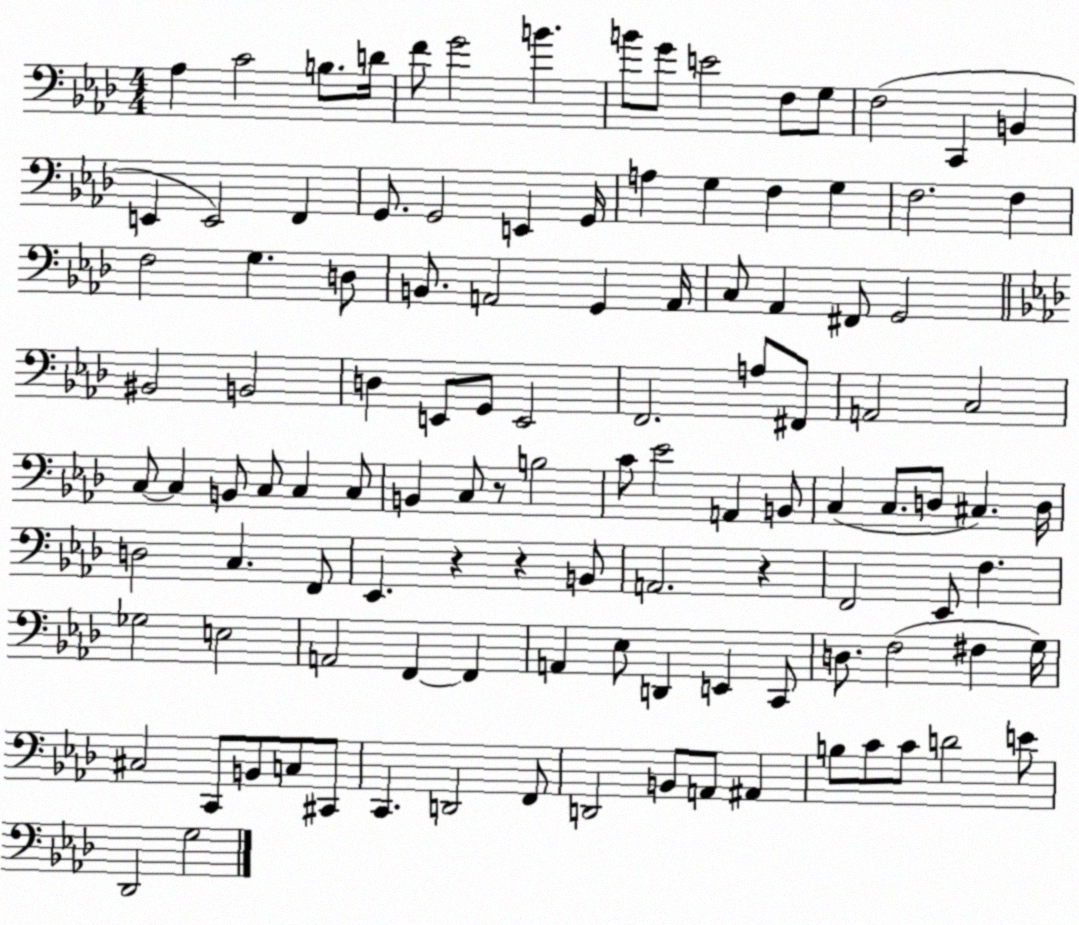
X:1
T:
M:4/4
L:1/8
K:Ab clef=bass
A,2 C4 =B,3/2 =D/2 | F G4 =B3 | =B G =E4 F, G, | (F,4 C,,2 =B,,2 |
=E,,2 =E,,4) F,,2 | G,,3/2 G,,4 =E,,2 G,,/2 | =A,2 G,2 F,2 G,2 | F,6 F,2 |
F,4 G,3 =D, | =B,,3/2 =A,,4 G,,2 =A,,/2 | C, A,,2 ^F,, G,,4 ||
K:Fm clef=bass
^B,,4 =B,,4 | =D,2 =E,, G,, =E,,4 | F,,6 =A, ^F,, | =A,,4 C,4 |
C,- C,2 =B,, C, C,2 C, | =B,,2 C, z =B,4 | C E4 =A,,2 =B,, | (C,2 C,3/2 =D, ^C,3) =D,/2 |
=D,4 C,3 F,, | E,,3 z2 z2 =B,, | =A,,6 z2 | F,,4 E,, F,3 |
_G,4 =E,4 | =A,,4 F,,2- F,,2 | =A,,2 E, =D,,2 =E,,2 C,, | =D,3/2 (F,4 ^F,2 G,/2) |
^C,4 =C,, =B,, =C, ^C,, | C,,3 =D,,4 F,, | =D,,4 =B,, =A,, ^A,,2 | =B, C C =D4 =E |
D,,4 G,4 |]